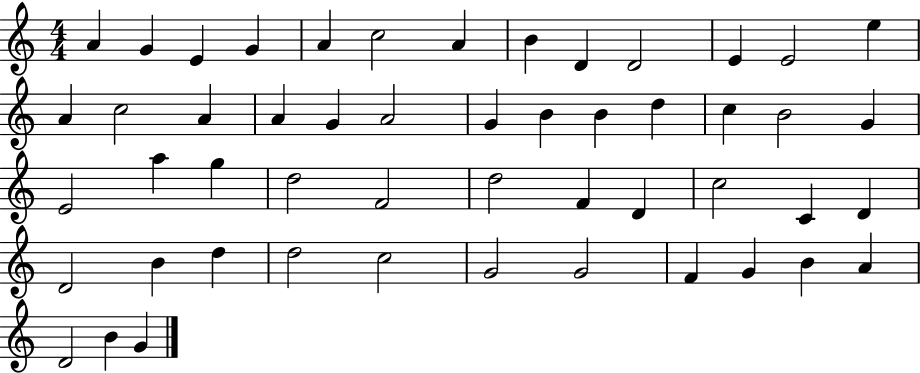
X:1
T:
M:4/4
L:1/8
K:C
A2 G2 E2 G2 | A2 c4 A2 | B2 D2 D4 | E2 E4 e2 |
A2 c4 A2 | A2 G2 A4 | G2 B2 B2 d2 | c2 B4 G2 |
E4 a2 g2 | d4 F4 | d4 F2 D2 | c4 C2 D2 |
D4 B2 d2 | d4 c4 | G4 G4 | F2 G2 B2 A2 |
D4 B2 G2 |]